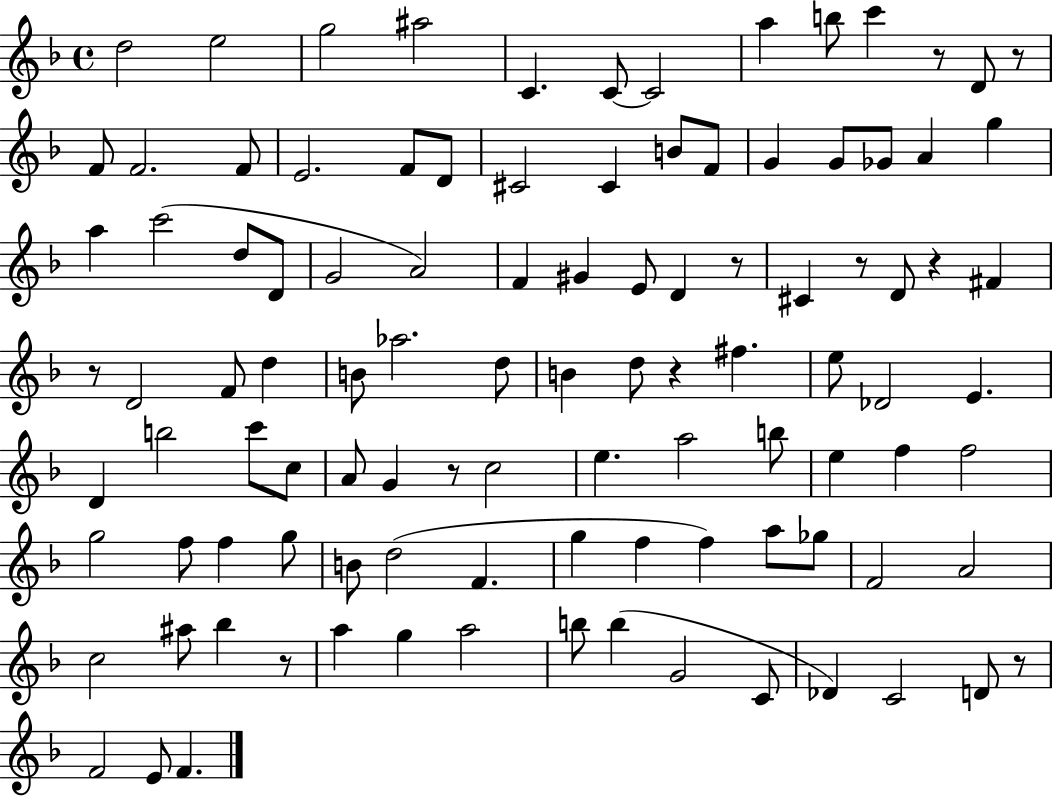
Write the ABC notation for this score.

X:1
T:
M:C
L:1/8
K:F
d4 e4 | g4 ^a4 | C3 C- C4 | a2 =b c'2 z D z |
F F6 F | E6 F D | ^C4 ^C2 =B F | G2 G _G A2 =g2 |
a2 (c'4 d D | G4 A4) | F2 ^G2 E D2 z | ^C2 z D z2 ^F2 |
z D4 F d2 | =B _a6 d | =B2 d z2 ^f3 | e _D4 E3 |
D2 =b4 c' c | A G2 z c4 | e3 a4 =b | e2 f2 f4 |
g4 f f2 g | =B (d4 F3 | g2 f2 f2) a _g | F4 A4 |
c4 ^a b2 z | a2 g2 a4 | =b (=b2 G4 C | _D2) C4 =D z |
F4 E F3 |]